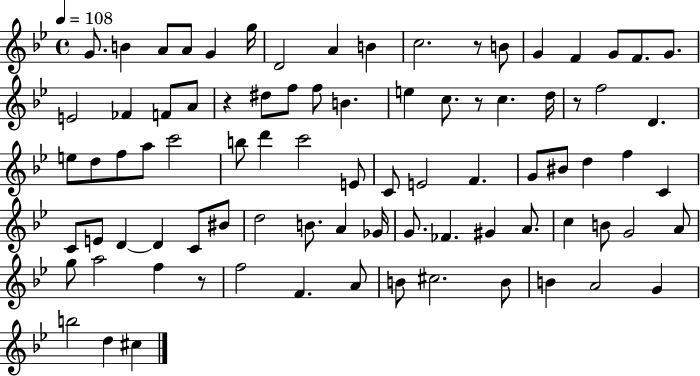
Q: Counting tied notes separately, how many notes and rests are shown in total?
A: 85